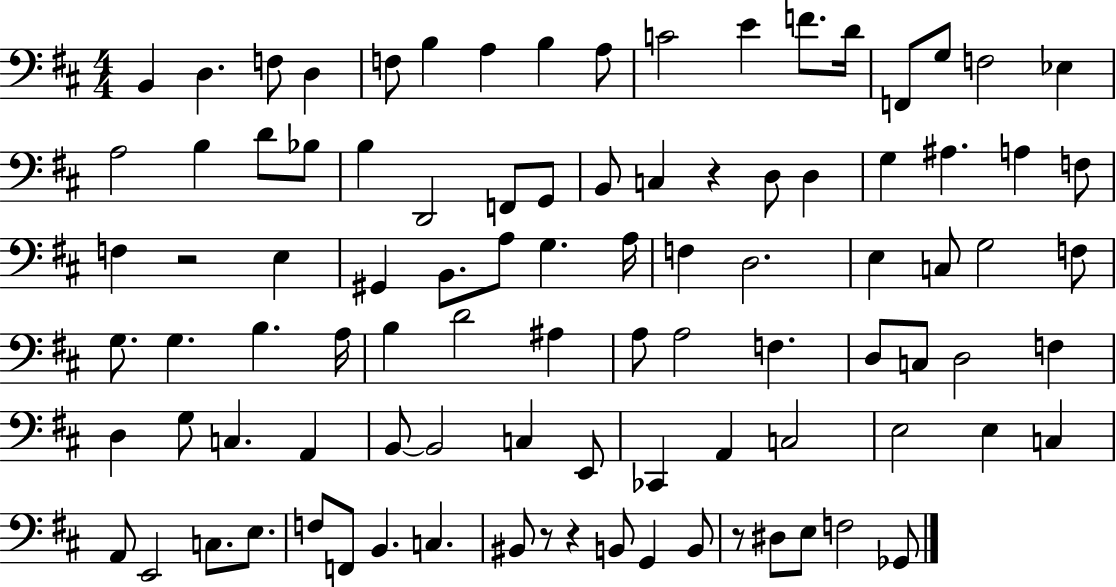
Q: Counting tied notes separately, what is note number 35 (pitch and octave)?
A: E3